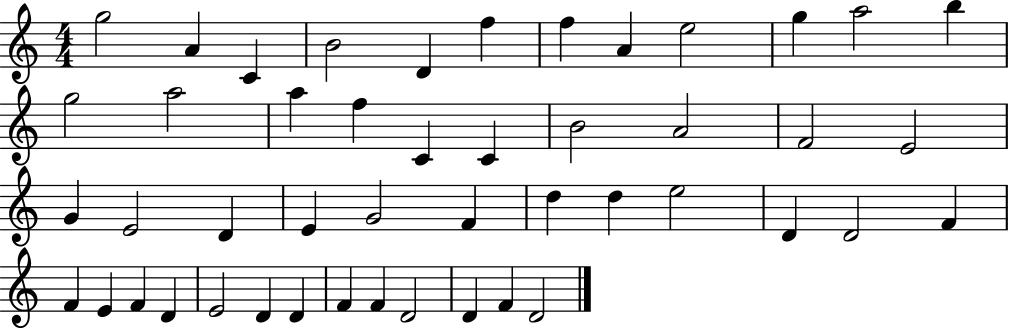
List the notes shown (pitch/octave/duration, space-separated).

G5/h A4/q C4/q B4/h D4/q F5/q F5/q A4/q E5/h G5/q A5/h B5/q G5/h A5/h A5/q F5/q C4/q C4/q B4/h A4/h F4/h E4/h G4/q E4/h D4/q E4/q G4/h F4/q D5/q D5/q E5/h D4/q D4/h F4/q F4/q E4/q F4/q D4/q E4/h D4/q D4/q F4/q F4/q D4/h D4/q F4/q D4/h